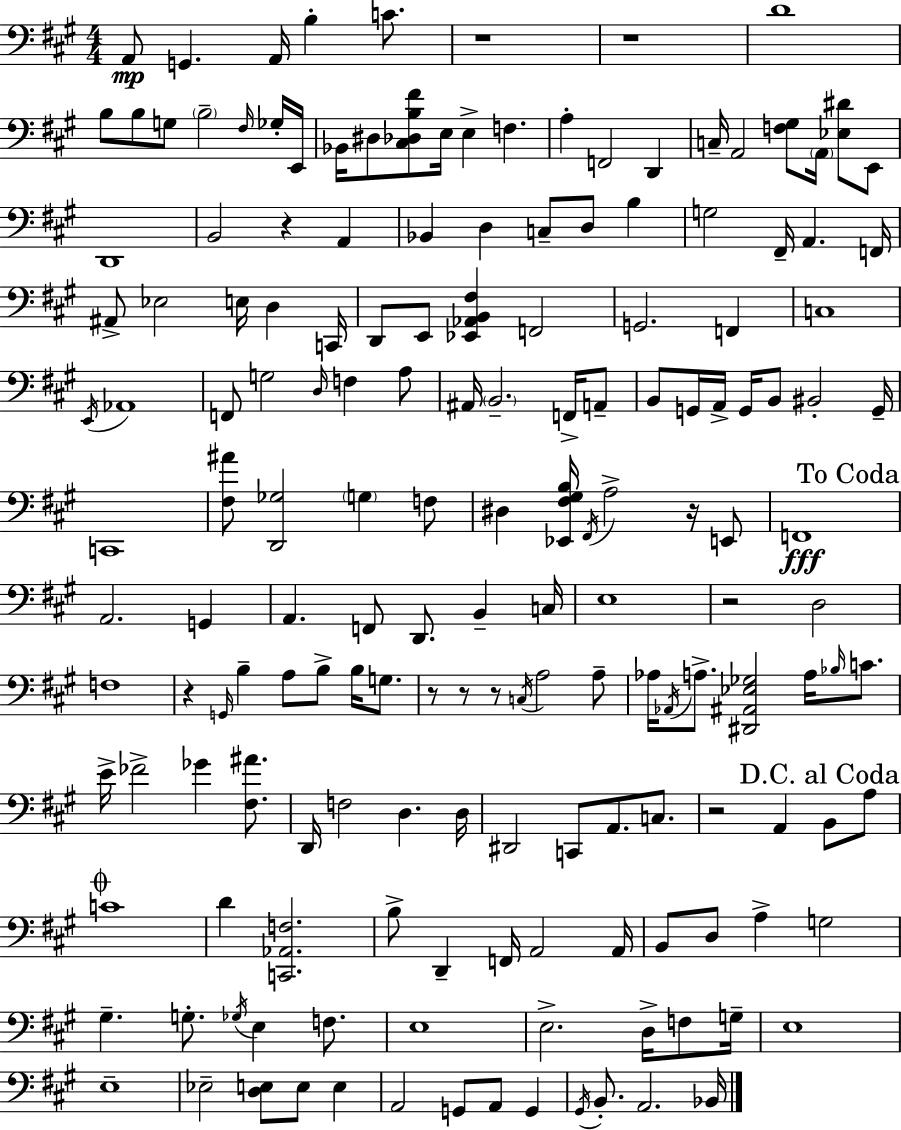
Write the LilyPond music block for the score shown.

{
  \clef bass
  \numericTimeSignature
  \time 4/4
  \key a \major
  a,8\mp g,4. a,16 b4-. c'8. | r1 | r1 | d'1 | \break b8 b8 g8 \parenthesize b2-- \grace { fis16 } ges16-. e,16 | bes,16 dis8 <cis des b fis'>8 e16 e4-> f4. | a4-. f,2 d,4 | c16-- a,2 <f gis>8 \parenthesize a,16 <ees dis'>8 e,8 | \break d,1 | b,2 r4 a,4 | bes,4 d4 c8-- d8 b4 | g2 fis,16-- a,4. f,16 | \break ais,8-> ees2 e16 d4 c,16 | d,8 e,8 <ees, aes, b, fis>4 f,2 | g,2. f,4 | c1 | \break \acciaccatura { e,16 } aes,1 | f,8 g2 \grace { d16 } f4 a8 | ais,16 \parenthesize b,2.-- f,16-> a,8-- | b,8 g,16 a,16-> g,16 b,8 bis,2-. g,16-- | \break c,1 | <fis ais'>8 <d, ges>2 \parenthesize g4 f8 | dis4 <ees, fis gis b>16 \acciaccatura { fis,16 } a2-> r16 e,8 | f,1\fff | \break \once \override Score.RehearsalMark.break-visibility = #begin-of-line-invisible \once \override Score.RehearsalMark.self-alignment-X = #RIGHT \mark "To Coda" a,2. g,4 | a,4. f,8 d,8. b,4-- c16 | e1 | r2 d2 | \break f1 | r4 \grace { g,16 } b4-- a8 b8-> b16 g8. | r8 r8 r8 \acciaccatura { c16 } a2 a8-- | aes16 \acciaccatura { aes,16 } a8.-> <dis, ais, ees ges>2 a16 \grace { bes16 } c'8. | \break e'16-> fes'2-> ges'4 <fis ais'>8. | d,16 f2 d4. d16 | dis,2 c,8 a,8. c8. | r2 a,4 b,8 a8 | \break \once \override Score.RehearsalMark.break-visibility = #begin-of-line-invisible \once \override Score.RehearsalMark.self-alignment-X = #RIGHT \mark "D.C. al Coda" <>^\markup { \musicglyph "scripts.coda" } c'1 | d'4 <c, aes, f>2. | b8-> d,4-- f,16 a,2 a,16 | b,8 d8 a4-> g2 | \break gis4.-- g8.-. \acciaccatura { ges16 } e4 f8. | e1 | e2.-> d16-> f8 g16-- | e1 | \break e1-- | ees2-- <d e>8 e8 e4 | a,2 g,8 a,8 g,4 | \acciaccatura { gis,16 } b,8.-. a,2. bes,16 | \break \bar "|."
}